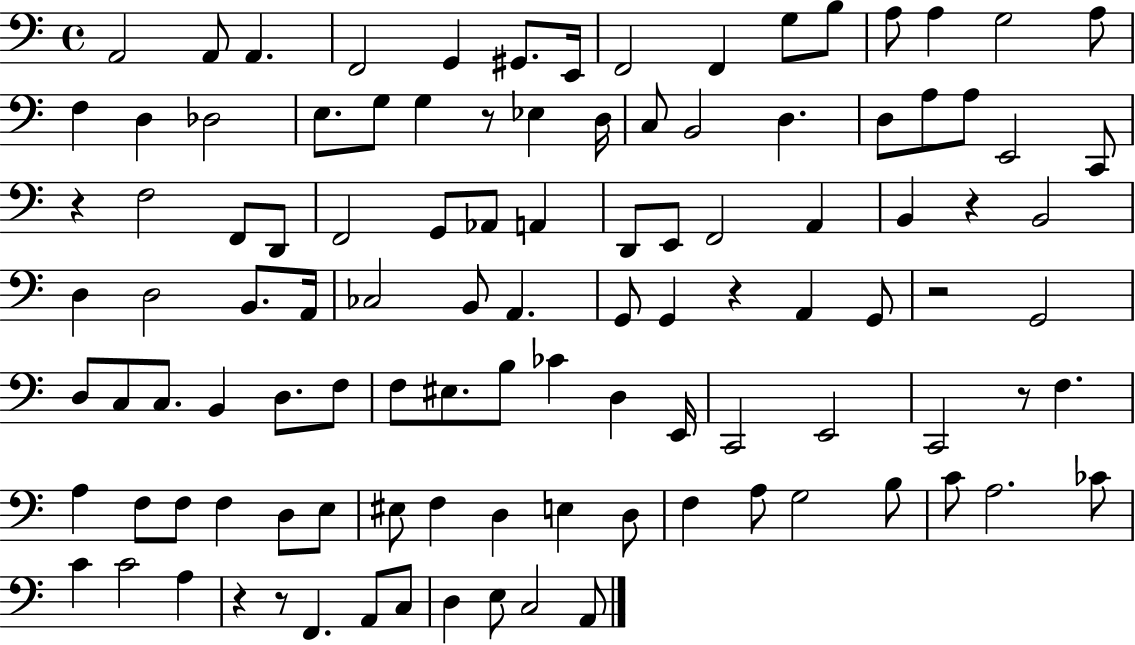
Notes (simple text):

A2/h A2/e A2/q. F2/h G2/q G#2/e. E2/s F2/h F2/q G3/e B3/e A3/e A3/q G3/h A3/e F3/q D3/q Db3/h E3/e. G3/e G3/q R/e Eb3/q D3/s C3/e B2/h D3/q. D3/e A3/e A3/e E2/h C2/e R/q F3/h F2/e D2/e F2/h G2/e Ab2/e A2/q D2/e E2/e F2/h A2/q B2/q R/q B2/h D3/q D3/h B2/e. A2/s Cb3/h B2/e A2/q. G2/e G2/q R/q A2/q G2/e R/h G2/h D3/e C3/e C3/e. B2/q D3/e. F3/e F3/e E#3/e. B3/e Cb4/q D3/q E2/s C2/h E2/h C2/h R/e F3/q. A3/q F3/e F3/e F3/q D3/e E3/e E#3/e F3/q D3/q E3/q D3/e F3/q A3/e G3/h B3/e C4/e A3/h. Cb4/e C4/q C4/h A3/q R/q R/e F2/q. A2/e C3/e D3/q E3/e C3/h A2/e